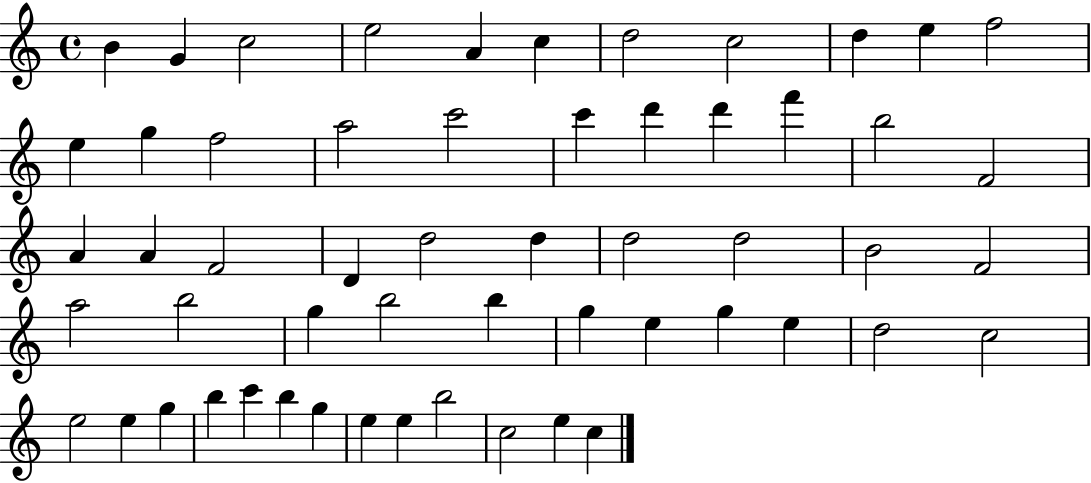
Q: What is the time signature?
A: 4/4